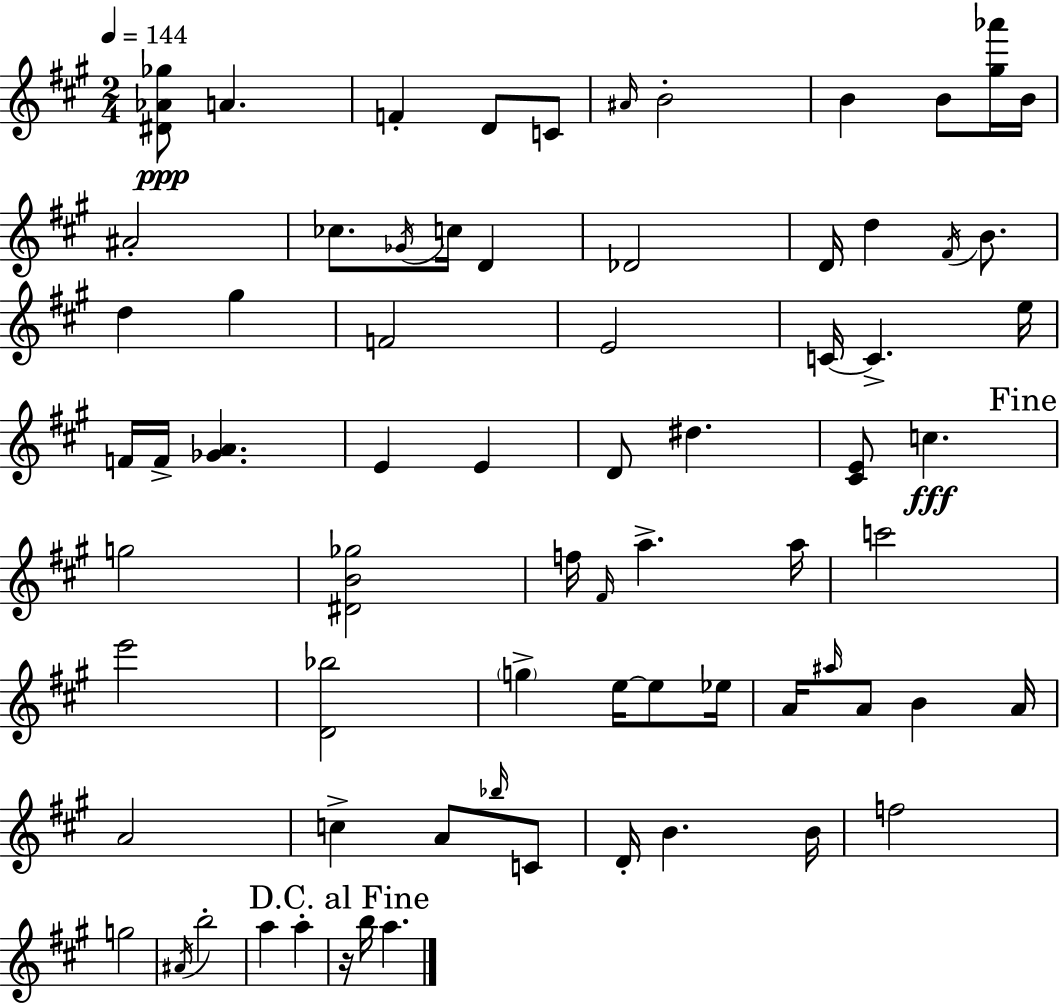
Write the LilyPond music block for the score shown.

{
  \clef treble
  \numericTimeSignature
  \time 2/4
  \key a \major
  \tempo 4 = 144
  <dis' aes' ges''>8\ppp a'4. | f'4-. d'8 c'8 | \grace { ais'16 } b'2-. | b'4 b'8 <gis'' aes'''>16 b'16 | \break ais'2-. | ces''8. \acciaccatura { ges'16 } c''16 d'4 | des'2 | d'16 d''4 \acciaccatura { fis'16 } b'8. | \break d''4 gis''4 | f'2 | e'2 | c'16~ c'4.-> e''16 | \break f'16 f'16-> <ges' a'>4. | e'4 e'4 | d'8 dis''4. | <cis' e'>8 c''4.\fff | \break \once \override Score.RehearsalMark.break-visibility = #begin-of-line-invisible \once \override Score.RehearsalMark.self-alignment-X = #RIGHT \mark "Fine" g''2 | <dis' b' ges''>2 | f''16 \grace { fis'16 } a''4.-> a''16 | c'''2 | \break e'''2 | <d' bes''>2 | \parenthesize g''4-> e''16~ e''8 ees''16 | a'16 \grace { ais''16 } a'8 b'4 a'16 | \break a'2 | c''4-> a'8 \grace { bes''16 } c'8 | d'16-. b'4. b'16 | f''2 | \break g''2 | \acciaccatura { ais'16 } b''2-. | a''4 a''4-. | r16 b''16 a''4. | \break \once \override Score.RehearsalMark.break-visibility = #begin-of-line-invisible \once \override Score.RehearsalMark.self-alignment-X = #RIGHT \mark "D.C. al Fine" \bar "|."
}